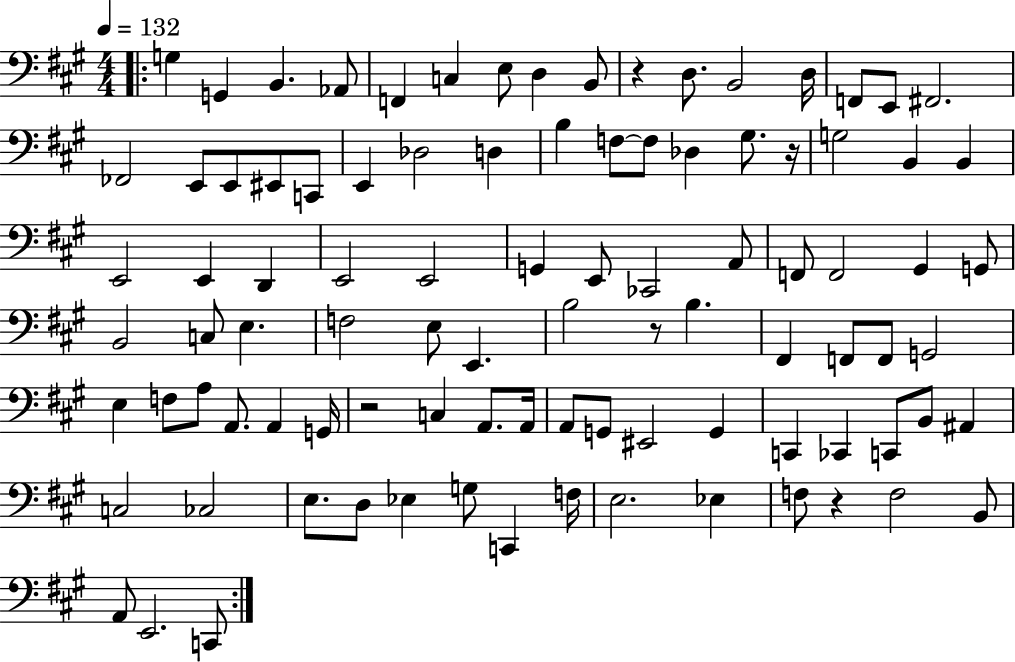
X:1
T:
M:4/4
L:1/8
Q:1/4=132
K:A clef=bass
|: =G,2 =G,,2 B,,3 _A,, | =F,,2 =C,2 E, D,2 B,, | z2 D,3/2 B,,4 D,/2 | =F,, E,, ^F,,6 |
_F,,4 E,, E,, ^E,, =C,, | E,,2 _D,4 =D,2 | B,2 =F,- =F, _D,2 G,3/2 z/2 | =G,4 B,,2 B,,2 |
E,,4 E,,2 D,,2 | E,,4 E,,4 | =G,,2 E,, _C,,4 A,, | =F,, =F,,4 G,,2 =G,, |
B,,4 =C, E,3 | =F,4 E, E,,3 | B,4 z B,3 | F,,2 =F,, =F,, =G,,4 |
E,2 =F, A, A,,3/2 A,,2 =G,,/2 | z4 =C,2 A,,3/2 A,,/2 | A,, =G,, ^E,,4 =G,,2 | =C,,2 _C,,2 =C,, B,, ^A,,2 |
=C,4 _C,4 | E,3/2 D, _E,2 =G, =C,,2 =F,/2 | E,6 _E,2 | =F, z2 =F,4 B,, |
A,, E,,6 =C,, :|